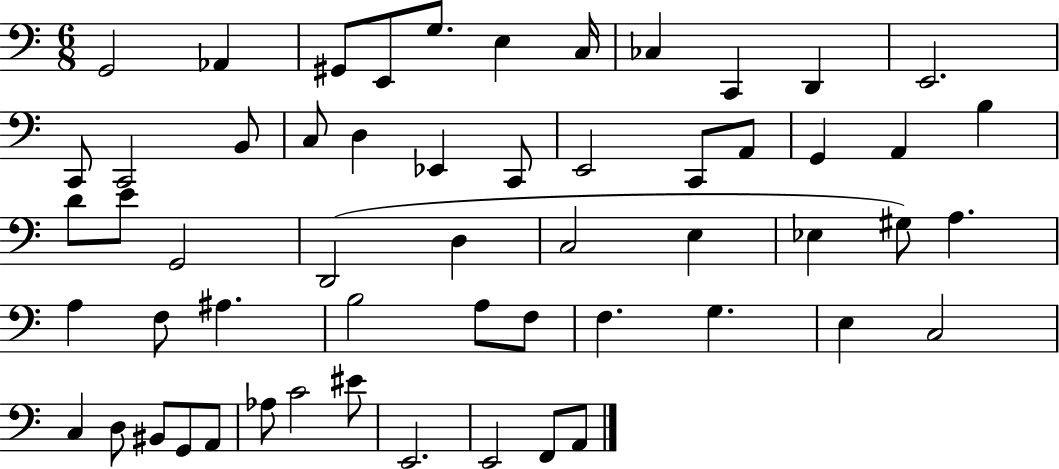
X:1
T:
M:6/8
L:1/8
K:C clef=bass
G,,4 _A,,2 | ^G,, E,, =G,3/2 E,2 C,/2 | _C,2 =C,,2 D,,2 | E,,6 |
C,, C,,4 B,, | C, D,2 _E,,2 C,, | E,,4 C,, A,, | G,,2 A,,2 B,2 |
D E G,,4 | (D,,4 D,2 | C,4 E,2 | _E,2 ^G,) A,3 |
A,2 F, ^A,3 | B,4 A, F, | F,3 G,3 | E,2 C,4 |
C,2 D, ^B,, G,, A,, | _A, C4 ^E | E,,6 | E,,4 F,, A,, |]